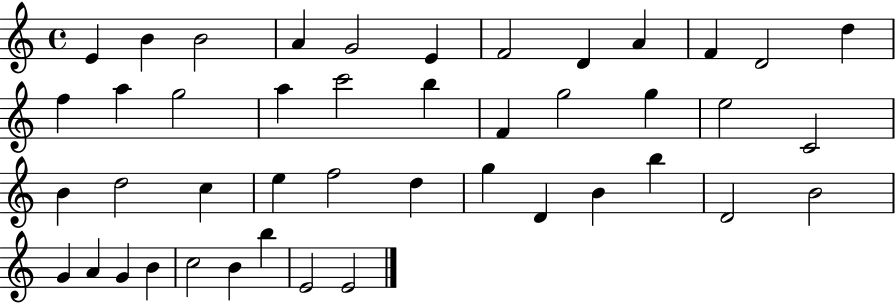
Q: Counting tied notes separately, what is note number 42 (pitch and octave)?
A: B5